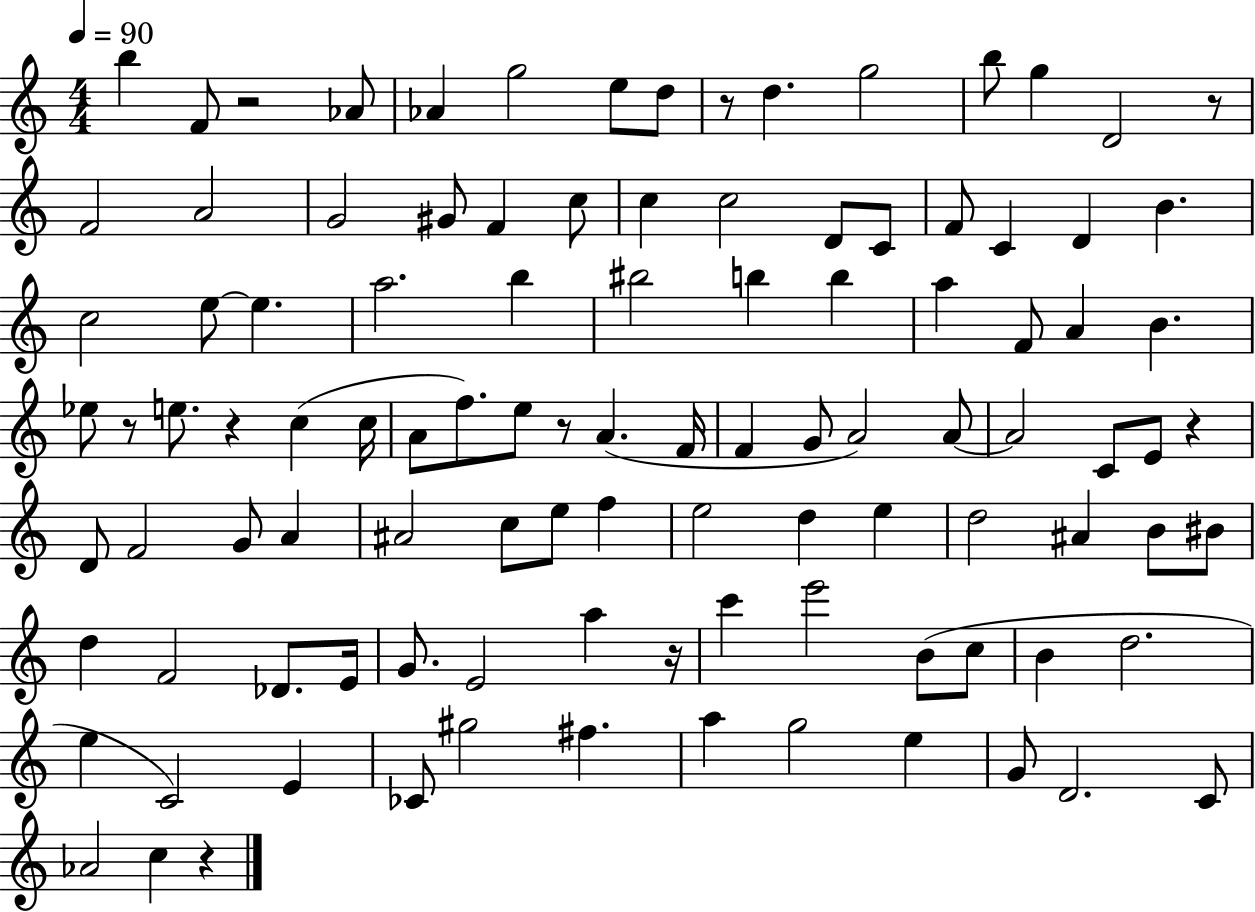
{
  \clef treble
  \numericTimeSignature
  \time 4/4
  \key c \major
  \tempo 4 = 90
  b''4 f'8 r2 aes'8 | aes'4 g''2 e''8 d''8 | r8 d''4. g''2 | b''8 g''4 d'2 r8 | \break f'2 a'2 | g'2 gis'8 f'4 c''8 | c''4 c''2 d'8 c'8 | f'8 c'4 d'4 b'4. | \break c''2 e''8~ e''4. | a''2. b''4 | bis''2 b''4 b''4 | a''4 f'8 a'4 b'4. | \break ees''8 r8 e''8. r4 c''4( c''16 | a'8 f''8.) e''8 r8 a'4.( f'16 | f'4 g'8 a'2) a'8~ | a'2 c'8 e'8 r4 | \break d'8 f'2 g'8 a'4 | ais'2 c''8 e''8 f''4 | e''2 d''4 e''4 | d''2 ais'4 b'8 bis'8 | \break d''4 f'2 des'8. e'16 | g'8. e'2 a''4 r16 | c'''4 e'''2 b'8( c''8 | b'4 d''2. | \break e''4 c'2) e'4 | ces'8 gis''2 fis''4. | a''4 g''2 e''4 | g'8 d'2. c'8 | \break aes'2 c''4 r4 | \bar "|."
}